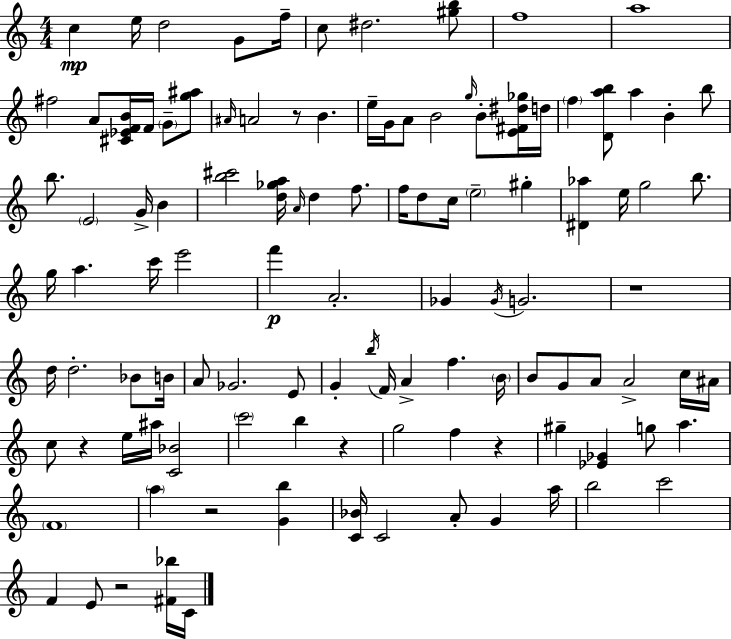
X:1
T:
M:4/4
L:1/8
K:C
!mp!c2 e/2 d4 G !tenuto!f/2 | c ^d6 [^gb] | f8 | a8 |
^f4 A [^C_E=FB]/2 =F/2 !tenuto!G [g^a] | {^A/2} =A4 z B3 | !tenuto!e/2 G/2 A B4 {g/2} .B [E^F^d_g]/2 =d/2 | f2 [Dab] a2 .B2 b |
b3/2 E4 !accent!G/2 B2 | [b^c']4 [d_ga]/2 {A/2} d2 f3/2 | f/2 d c/2 !tenuto!e4 .^g2 | [^D_a]2 e/2 g4 b3/2 |
g/2 a3 c'/2 e'4 | !p!f'2 .A6 | _G2 {/_G/2} =G6 | z8 |
d/2 .d6 _B =B/2 | A _G6 E | .G2 {/b/2} F/2 !accent!A2 f3 B/2 | B G A !accent!A4 c/2 ^A/2 |
c z2 e/2 ^a/2 [C_B]4 | c'4 b2 z2 | g4 f2 z2 | !tenuto!^g2 [_E_G]2 =g a3 |
F8 | a2 z4 [Gb]2 | [C_B]/2 C4 .A G2 a/2 | b4 c'4 |
F2 E z4 [^F_b]/2 C/2 |]